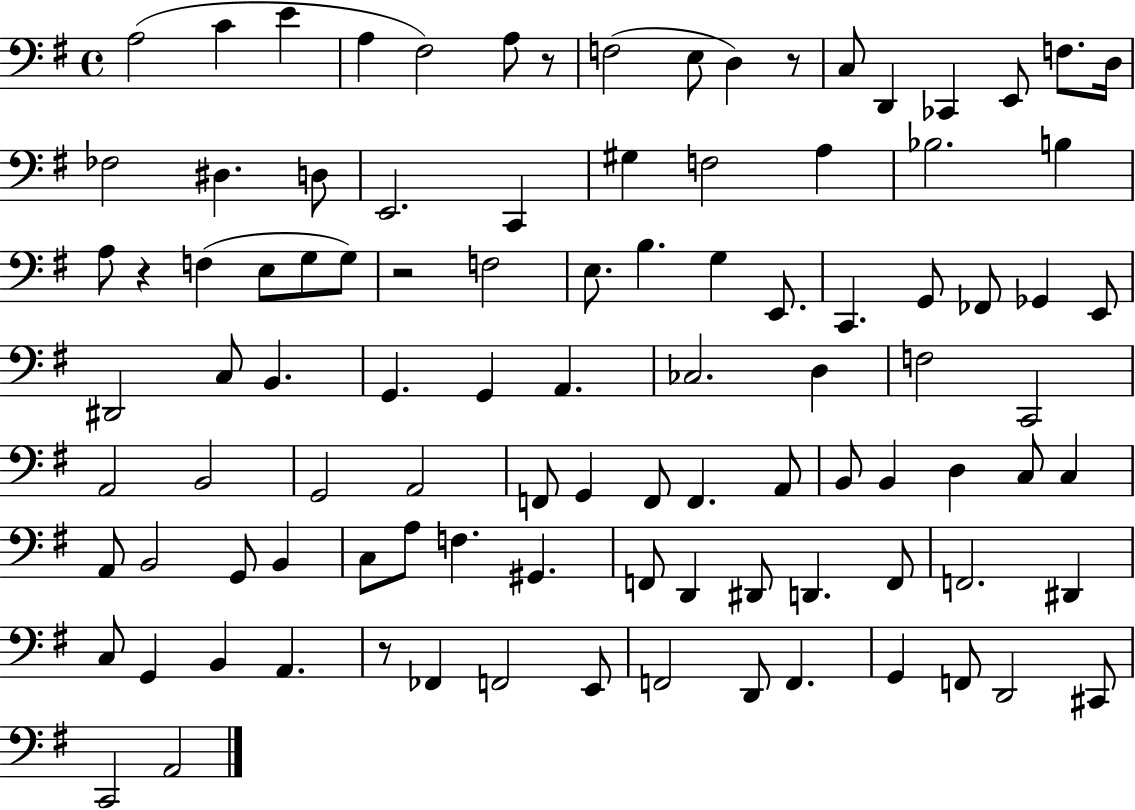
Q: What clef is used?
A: bass